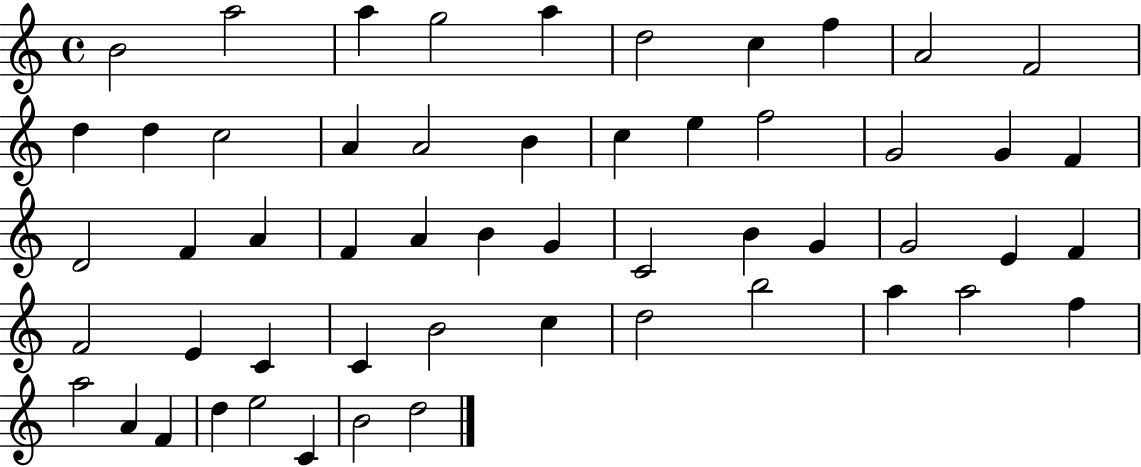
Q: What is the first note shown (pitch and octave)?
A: B4